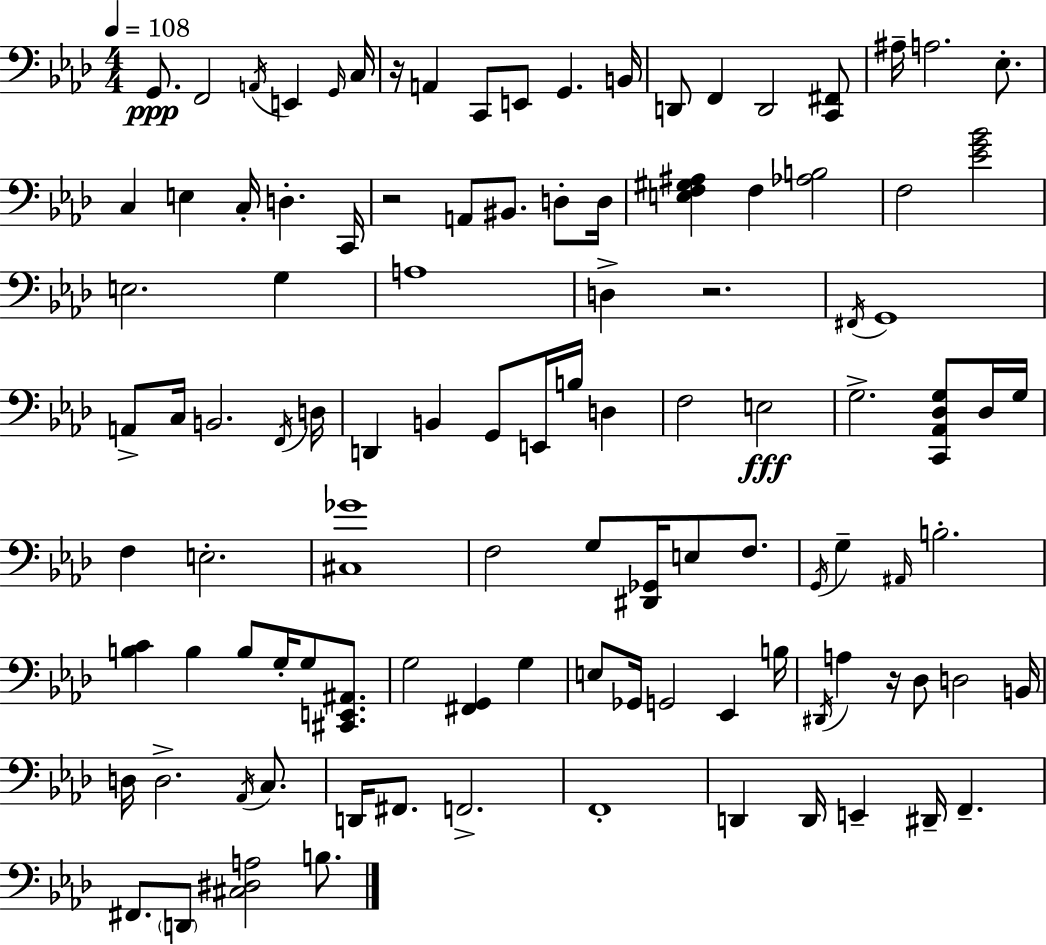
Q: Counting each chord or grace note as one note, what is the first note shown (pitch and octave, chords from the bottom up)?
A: G2